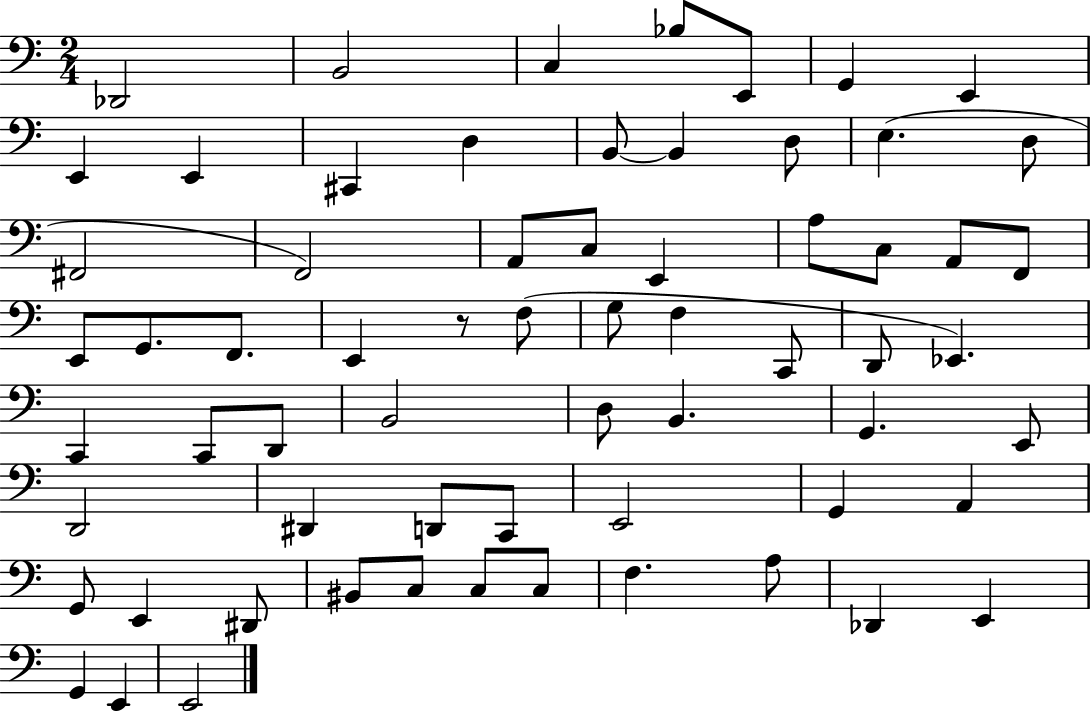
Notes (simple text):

Db2/h B2/h C3/q Bb3/e E2/e G2/q E2/q E2/q E2/q C#2/q D3/q B2/e B2/q D3/e E3/q. D3/e F#2/h F2/h A2/e C3/e E2/q A3/e C3/e A2/e F2/e E2/e G2/e. F2/e. E2/q R/e F3/e G3/e F3/q C2/e D2/e Eb2/q. C2/q C2/e D2/e B2/h D3/e B2/q. G2/q. E2/e D2/h D#2/q D2/e C2/e E2/h G2/q A2/q G2/e E2/q D#2/e B#2/e C3/e C3/e C3/e F3/q. A3/e Db2/q E2/q G2/q E2/q E2/h